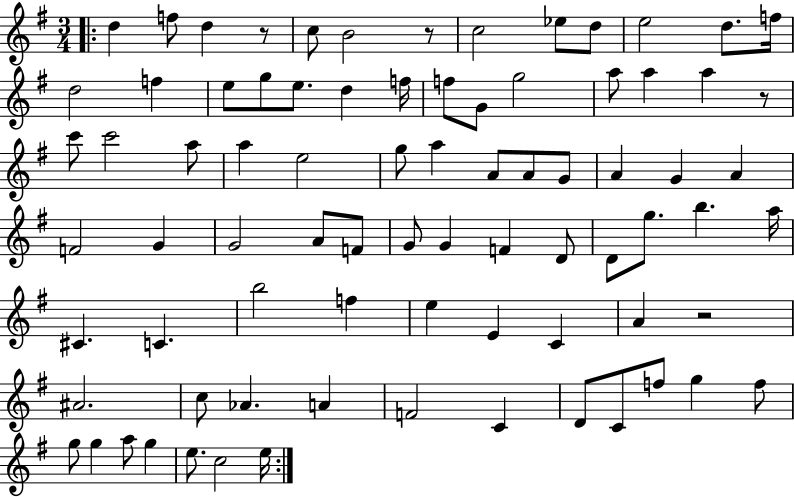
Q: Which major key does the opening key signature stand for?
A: G major